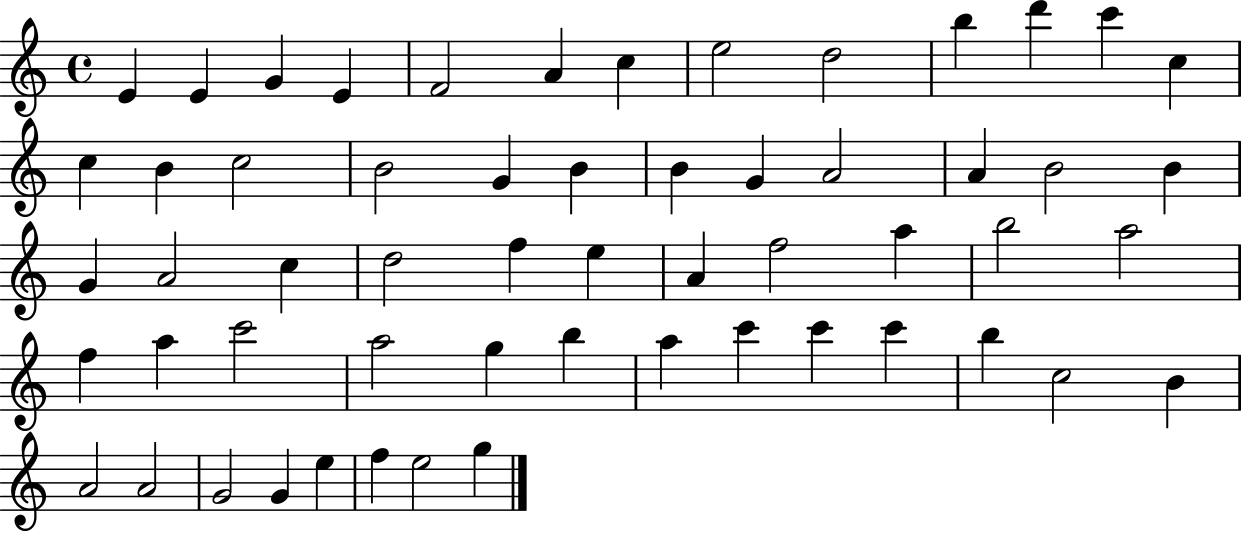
E4/q E4/q G4/q E4/q F4/h A4/q C5/q E5/h D5/h B5/q D6/q C6/q C5/q C5/q B4/q C5/h B4/h G4/q B4/q B4/q G4/q A4/h A4/q B4/h B4/q G4/q A4/h C5/q D5/h F5/q E5/q A4/q F5/h A5/q B5/h A5/h F5/q A5/q C6/h A5/h G5/q B5/q A5/q C6/q C6/q C6/q B5/q C5/h B4/q A4/h A4/h G4/h G4/q E5/q F5/q E5/h G5/q